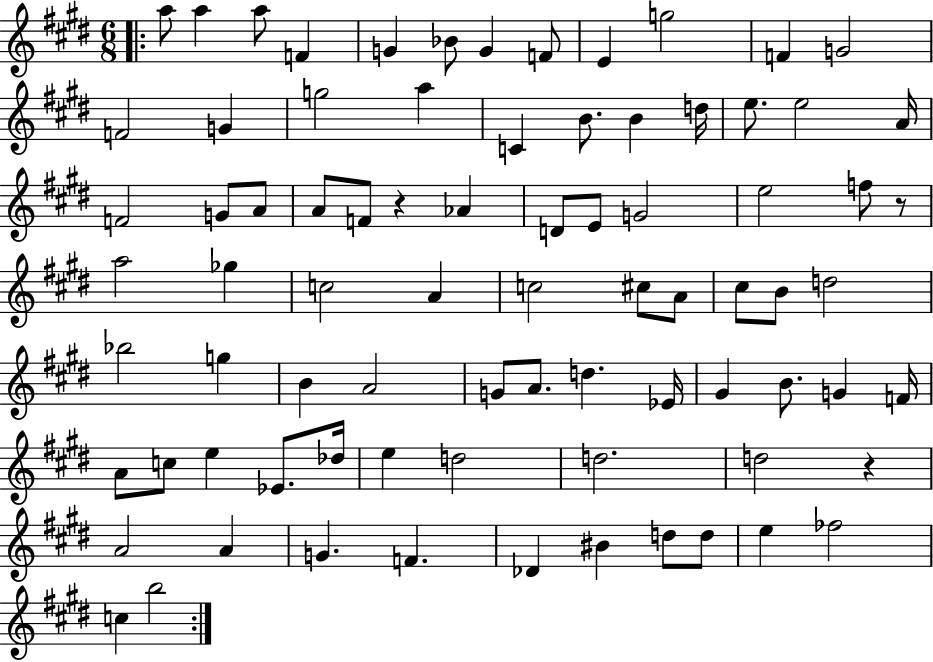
A5/e A5/q A5/e F4/q G4/q Bb4/e G4/q F4/e E4/q G5/h F4/q G4/h F4/h G4/q G5/h A5/q C4/q B4/e. B4/q D5/s E5/e. E5/h A4/s F4/h G4/e A4/e A4/e F4/e R/q Ab4/q D4/e E4/e G4/h E5/h F5/e R/e A5/h Gb5/q C5/h A4/q C5/h C#5/e A4/e C#5/e B4/e D5/h Bb5/h G5/q B4/q A4/h G4/e A4/e. D5/q. Eb4/s G#4/q B4/e. G4/q F4/s A4/e C5/e E5/q Eb4/e. Db5/s E5/q D5/h D5/h. D5/h R/q A4/h A4/q G4/q. F4/q. Db4/q B#4/q D5/e D5/e E5/q Fb5/h C5/q B5/h